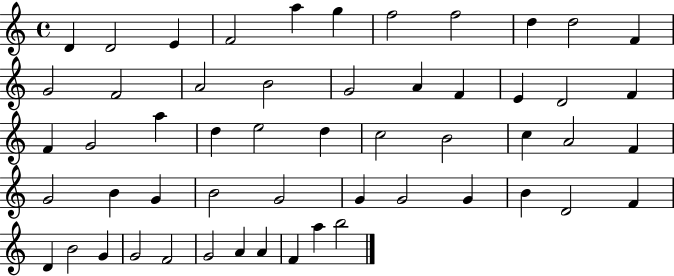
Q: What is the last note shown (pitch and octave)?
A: B5